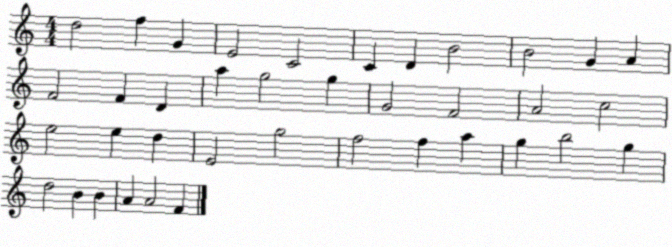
X:1
T:
M:4/4
L:1/8
K:C
d4 f2 G2 | E4 C4 | C2 D2 B4 | B4 G2 A2 |
F4 F2 D2 | a2 g4 g2 | G4 F4 | A4 c4 |
e4 e2 d2 | E4 g4 | f4 f2 a2 | g2 b4 g2 |
d4 B2 B2 | A2 A4 F2 |]